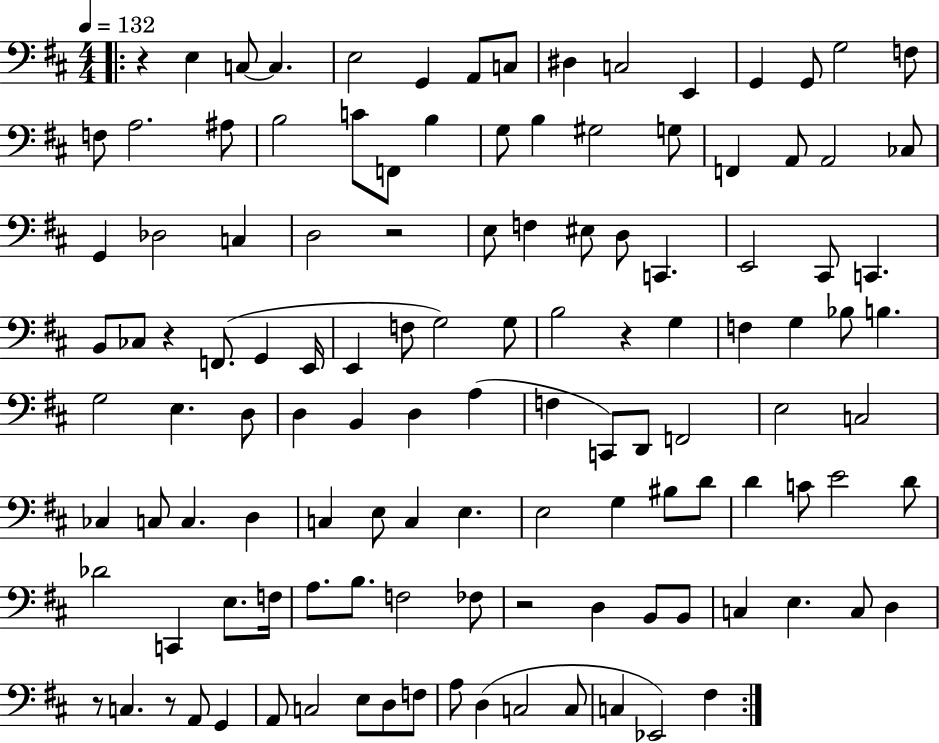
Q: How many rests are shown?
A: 7